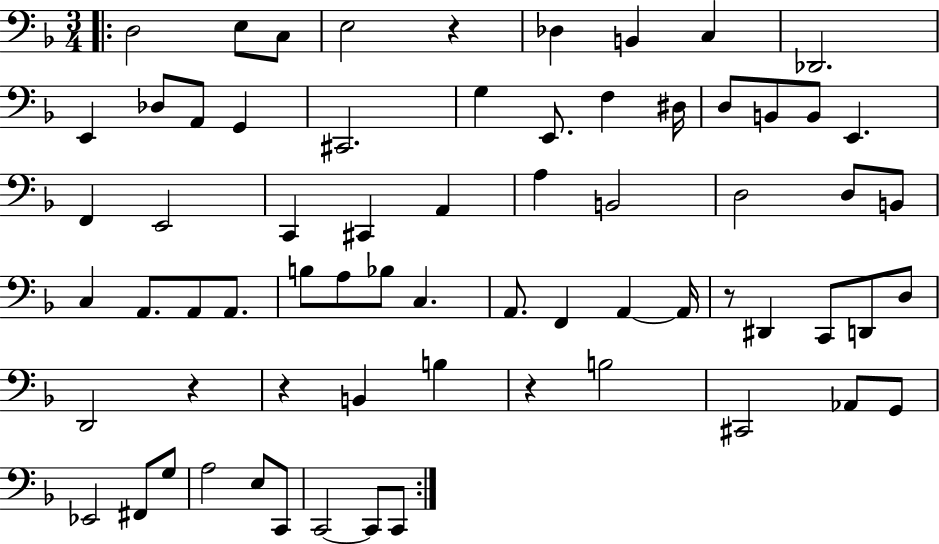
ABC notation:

X:1
T:
M:3/4
L:1/8
K:F clef=bass
|: D,4 E, C, | E,4 z2 | _D,2 =B,,2 C,2 | _D,,6 |
E,,2 _D, A,, G,,2 | ^C,,6 | G,2 E,,3/2 F,2 ^D,/2 | D, =B,, =B,, E,,3 |
F,,2 E,,4 | C,,2 ^C,,2 A,,2 | A,2 =B,,4 | D,4 D, =B,, |
C,2 A,,3/2 A,, A,,3/2 | =B, A, _B, C,3 | A,,3/2 F,,2 A,,2- A,,/2 | z ^D,,2 C,, =D,, =D, |
D,,4 z2 | z2 =B,,2 =B,2 | z2 =B,4 | ^C,,4 _A,, G,, |
_E,,4 ^F,, G, | A,4 E, C,, | C,,4- C,, C,, :|